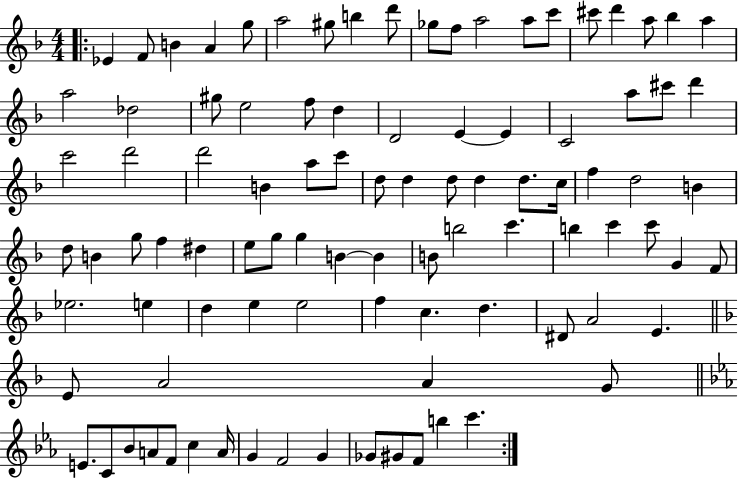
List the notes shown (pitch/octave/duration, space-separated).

Eb4/q F4/e B4/q A4/q G5/e A5/h G#5/e B5/q D6/e Gb5/e F5/e A5/h A5/e C6/e C#6/e D6/q A5/e Bb5/q A5/q A5/h Db5/h G#5/e E5/h F5/e D5/q D4/h E4/q E4/q C4/h A5/e C#6/e D6/q C6/h D6/h D6/h B4/q A5/e C6/e D5/e D5/q D5/e D5/q D5/e. C5/s F5/q D5/h B4/q D5/e B4/q G5/e F5/q D#5/q E5/e G5/e G5/q B4/q B4/q B4/e B5/h C6/q. B5/q C6/q C6/e G4/q F4/e Eb5/h. E5/q D5/q E5/q E5/h F5/q C5/q. D5/q. D#4/e A4/h E4/q. E4/e A4/h A4/q G4/e E4/e. C4/e Bb4/e A4/e F4/e C5/q A4/s G4/q F4/h G4/q Gb4/e G#4/e F4/e B5/q C6/q.